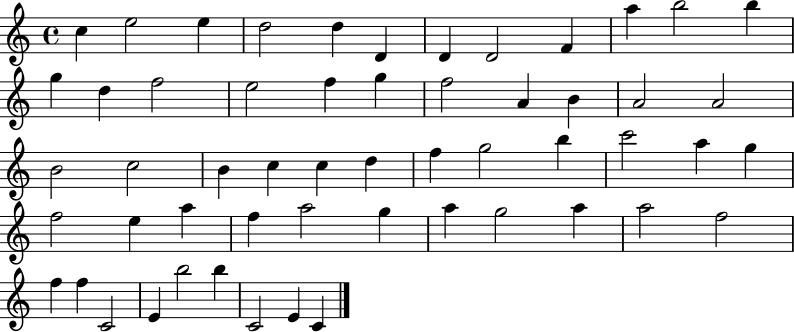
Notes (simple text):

C5/q E5/h E5/q D5/h D5/q D4/q D4/q D4/h F4/q A5/q B5/h B5/q G5/q D5/q F5/h E5/h F5/q G5/q F5/h A4/q B4/q A4/h A4/h B4/h C5/h B4/q C5/q C5/q D5/q F5/q G5/h B5/q C6/h A5/q G5/q F5/h E5/q A5/q F5/q A5/h G5/q A5/q G5/h A5/q A5/h F5/h F5/q F5/q C4/h E4/q B5/h B5/q C4/h E4/q C4/q